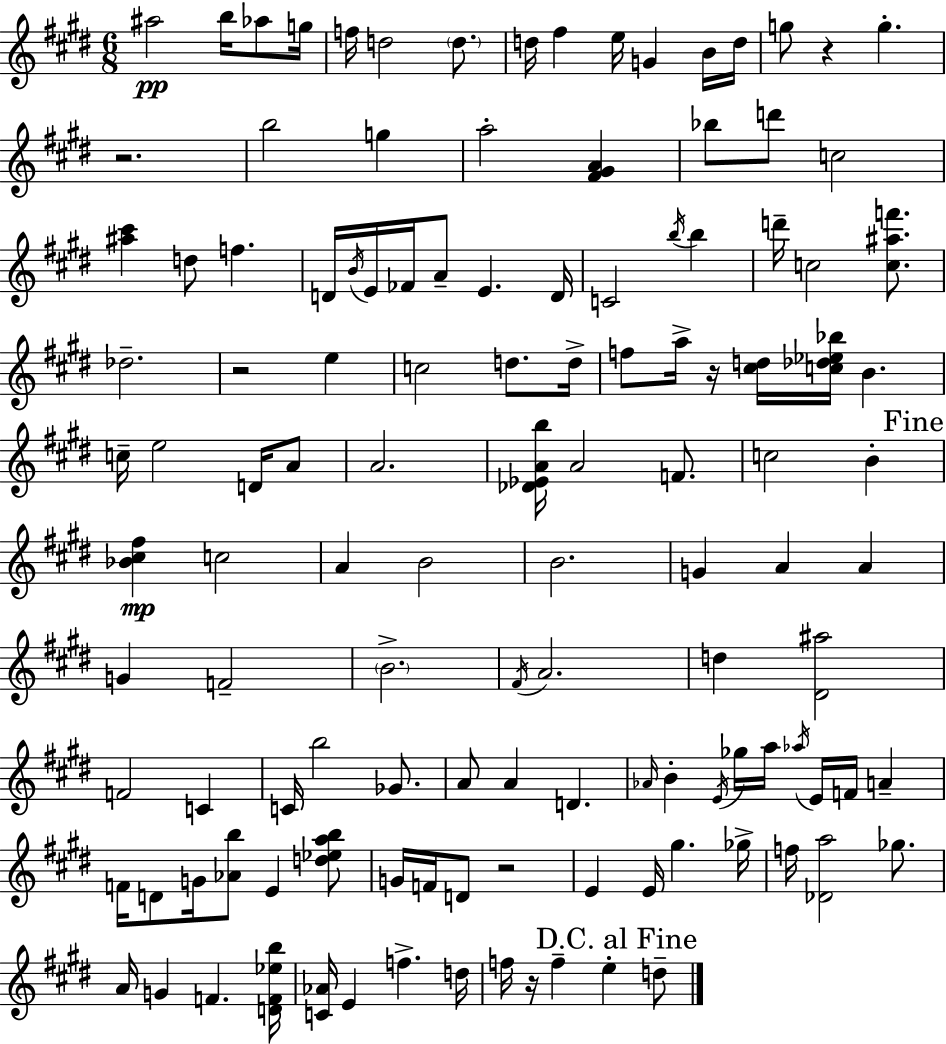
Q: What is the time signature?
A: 6/8